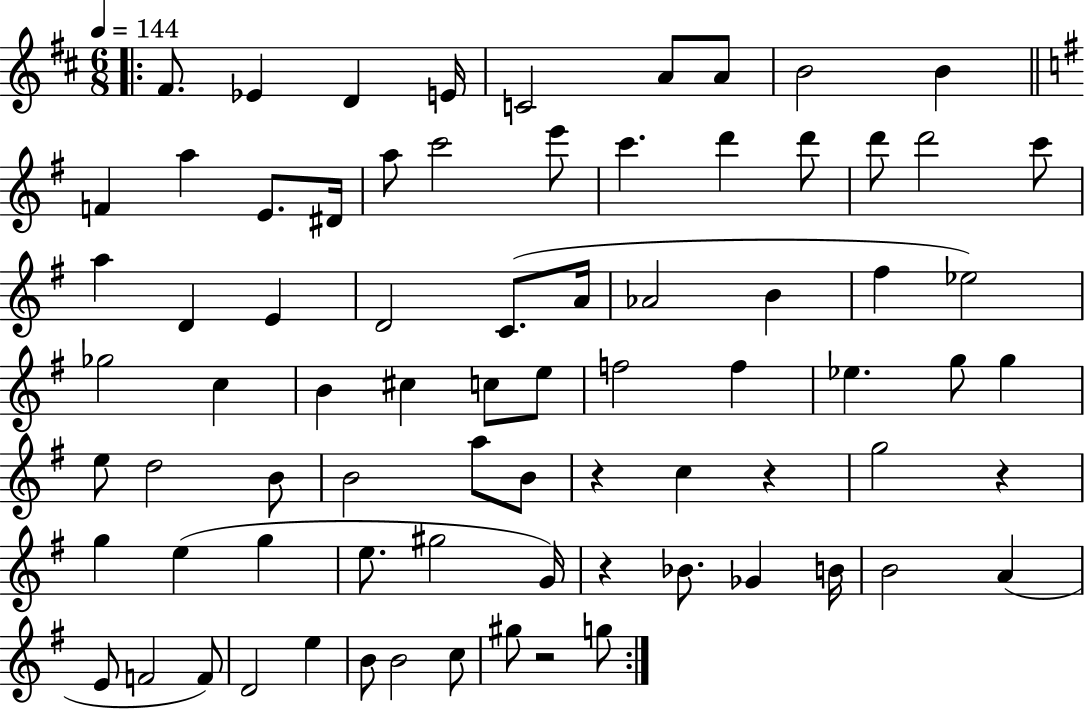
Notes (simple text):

F#4/e. Eb4/q D4/q E4/s C4/h A4/e A4/e B4/h B4/q F4/q A5/q E4/e. D#4/s A5/e C6/h E6/e C6/q. D6/q D6/e D6/e D6/h C6/e A5/q D4/q E4/q D4/h C4/e. A4/s Ab4/h B4/q F#5/q Eb5/h Gb5/h C5/q B4/q C#5/q C5/e E5/e F5/h F5/q Eb5/q. G5/e G5/q E5/e D5/h B4/e B4/h A5/e B4/e R/q C5/q R/q G5/h R/q G5/q E5/q G5/q E5/e. G#5/h G4/s R/q Bb4/e. Gb4/q B4/s B4/h A4/q E4/e F4/h F4/e D4/h E5/q B4/e B4/h C5/e G#5/e R/h G5/e